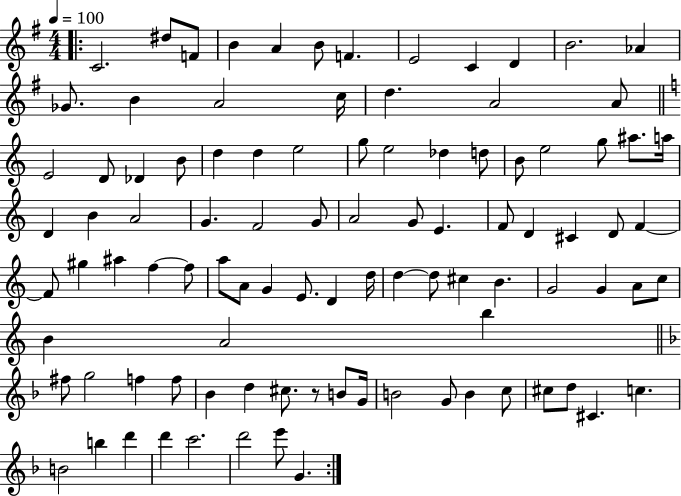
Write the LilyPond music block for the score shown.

{
  \clef treble
  \numericTimeSignature
  \time 4/4
  \key g \major
  \tempo 4 = 100
  \repeat volta 2 { \bar ".|:" c'2. dis''8 f'8 | b'4 a'4 b'8 f'4. | e'2 c'4 d'4 | b'2. aes'4 | \break ges'8. b'4 a'2 c''16 | d''4. a'2 a'8 | \bar "||" \break \key a \minor e'2 d'8 des'4 b'8 | d''4 d''4 e''2 | g''8 e''2 des''4 d''8 | b'8 e''2 g''8 ais''8. a''16 | \break d'4 b'4 a'2 | g'4. f'2 g'8 | a'2 g'8 e'4. | f'8 d'4 cis'4 d'8 f'4~ | \break f'8 gis''4 ais''4 f''4~ f''8 | a''8 a'8 g'4 e'8. d'4 d''16 | d''4~ d''8 cis''4 b'4. | g'2 g'4 a'8 c''8 | \break b'4 a'2 b''4 | \bar "||" \break \key d \minor fis''8 g''2 f''4 f''8 | bes'4 d''4 cis''8. r8 b'8 g'16 | b'2 g'8 b'4 c''8 | cis''8 d''8 cis'4. c''4. | \break b'2 b''4 d'''4 | d'''4 c'''2. | d'''2 e'''8 g'4. | }
}